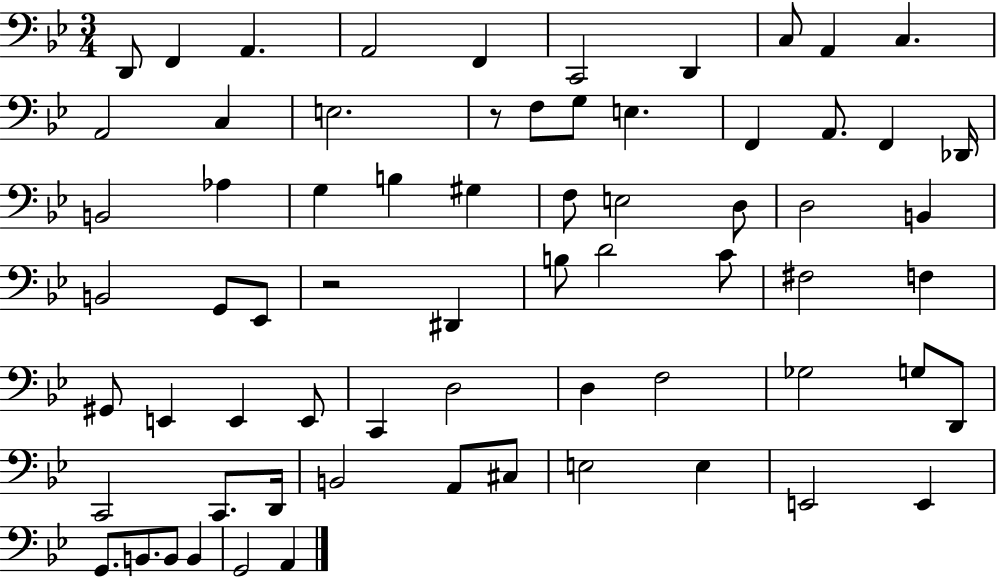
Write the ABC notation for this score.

X:1
T:
M:3/4
L:1/8
K:Bb clef=bass
D,, F,,2 A,,3 | A,,4 F,,2 | C,,4 D,,2 | C, A,,2 C,3 |
A,,4 C,2 | =E,6 | z F, G, =E,3 | F,,2 A,,3/2 F,,2 _D,,/2 |
=B,,4 _A,2 | G,2 =B,2 ^G,2 | F, =E,4 D, | D,4 =B,,2 |
=B,,4 G,, E,, | z4 ^D,,2 | =B, D4 C | ^F,4 =F,2 |
^G,, =E,,2 =E,,2 =E,, | C,,2 D,4 | D,2 F,4 | _G,4 =G, D,, |
C,,4 C,,3/2 D,,/2 | =B,,4 A,, ^C, | =E,4 =E,2 | =E,,4 =E,,2 |
G,,3/2 =B,,3/2 =B,, =B,,2 | G,,4 A,,2 |]